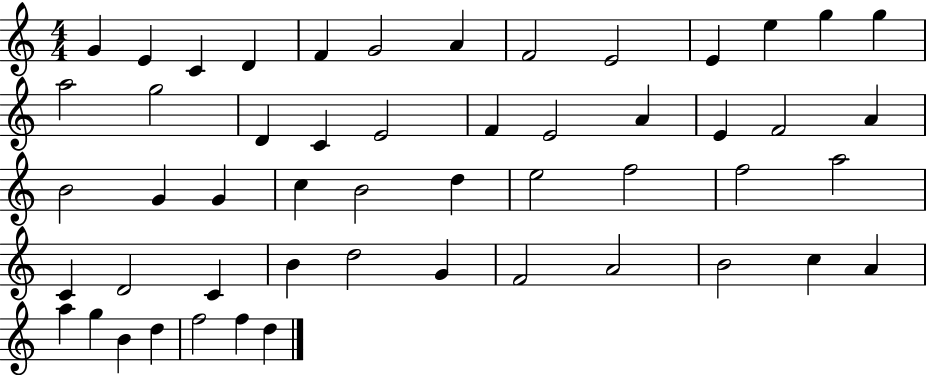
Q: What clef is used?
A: treble